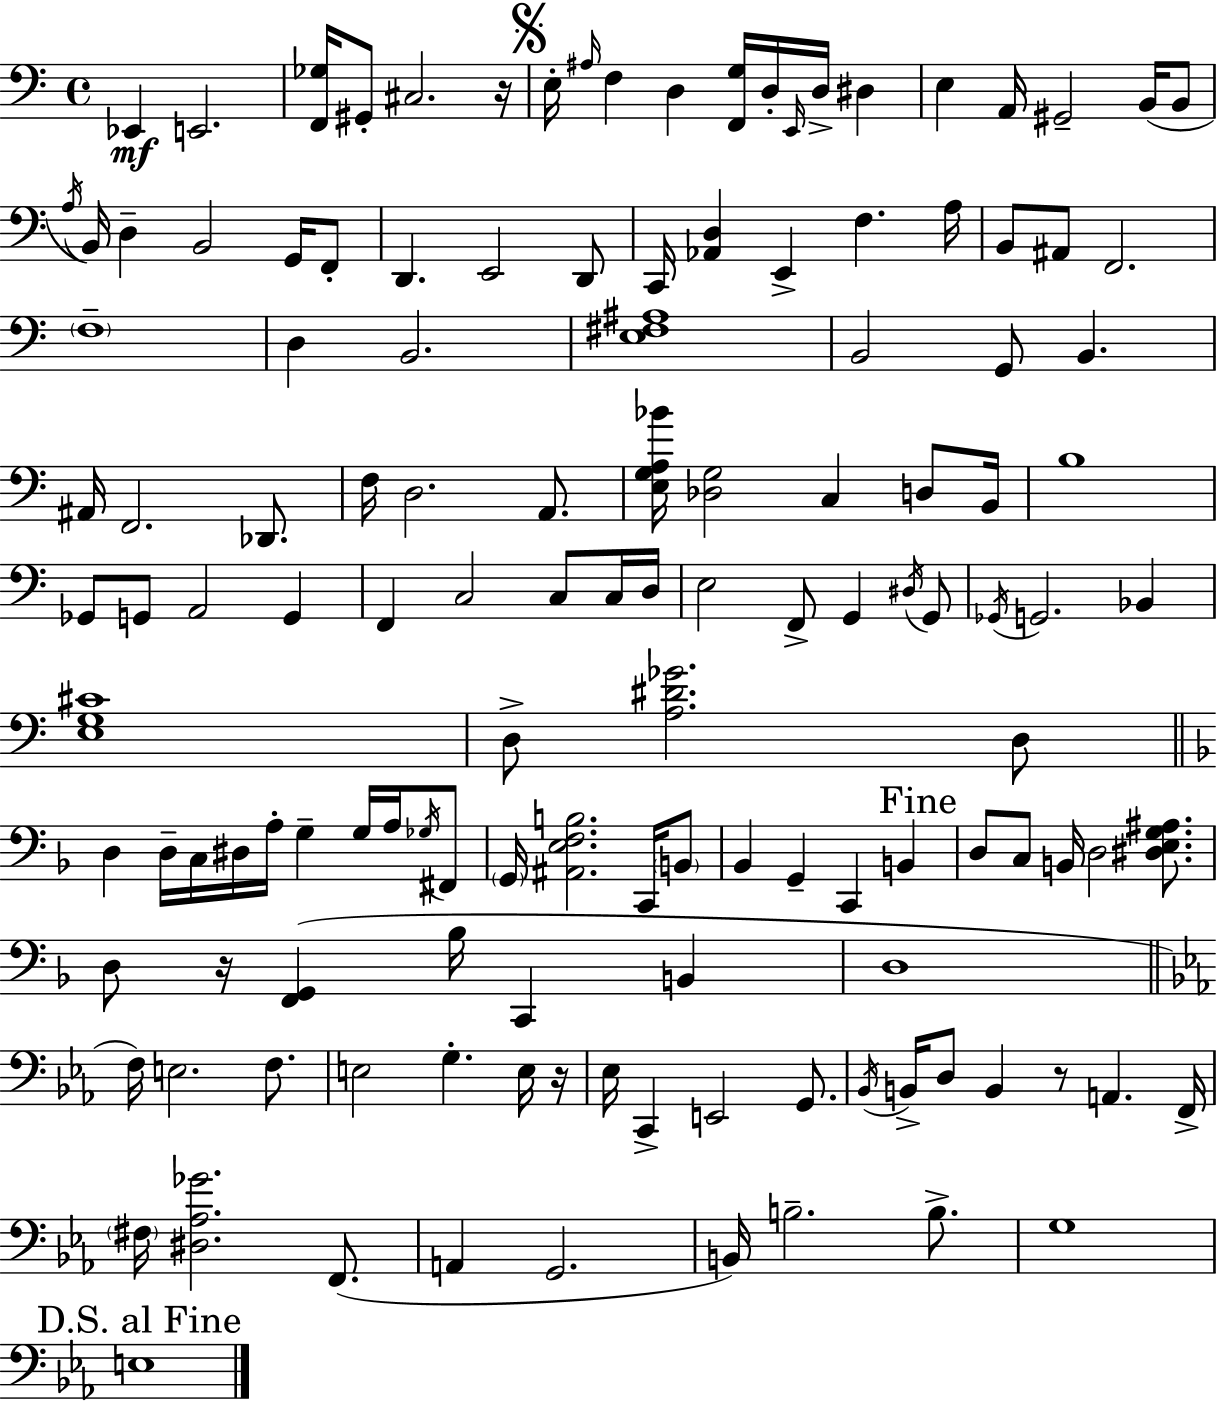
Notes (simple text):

Eb2/q E2/h. [F2,Gb3]/s G#2/e C#3/h. R/s E3/s {A#3/s} F3/q D3/q [F2,G3]/s D3/s {E2/s} D3/s D#3/q E3/q A2/s G#2/h B2/s B2/e {A3/s} B2/s D3/q B2/h G2/s F2/e D2/q. E2/h D2/e C2/s [Ab2,D3]/q E2/q F3/q. A3/s B2/e A#2/e F2/h. F3/w D3/q B2/h. [E3,F#3,A#3]/w B2/h G2/e B2/q. A#2/s F2/h. Db2/e. F3/s D3/h. A2/e. [E3,G3,A3,Bb4]/s [Db3,G3]/h C3/q D3/e B2/s B3/w Gb2/e G2/e A2/h G2/q F2/q C3/h C3/e C3/s D3/s E3/h F2/e G2/q {D#3/s} G2/e {Gb2/s} G2/h. Bb2/q [E3,G3,C#4]/w D3/e [A3,D#4,Gb4]/h. D3/e D3/q D3/s C3/s D#3/s A3/s G3/q G3/s A3/s {Gb3/s} F#2/e G2/s [A#2,E3,F3,B3]/h. C2/s B2/e Bb2/q G2/q C2/q B2/q D3/e C3/e B2/s D3/h [D#3,E3,G3,A#3]/e. D3/e R/s [F2,G2]/q Bb3/s C2/q B2/q D3/w F3/s E3/h. F3/e. E3/h G3/q. E3/s R/s Eb3/s C2/q E2/h G2/e. {Bb2/s} B2/s D3/e B2/q R/e A2/q. F2/s F#3/s [D#3,Ab3,Gb4]/h. F2/e. A2/q G2/h. B2/s B3/h. B3/e. G3/w E3/w